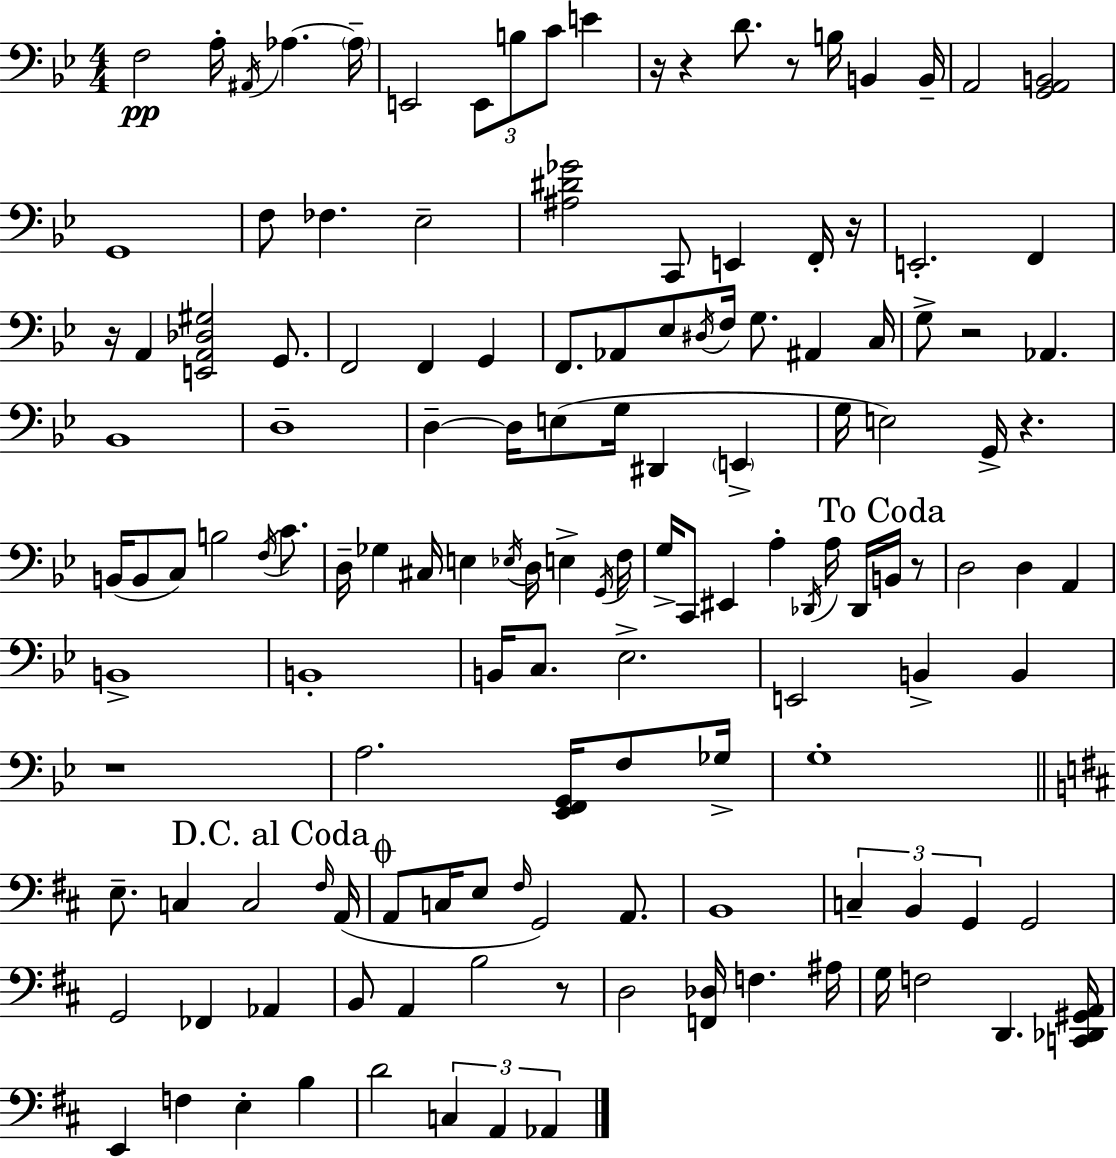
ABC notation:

X:1
T:
M:4/4
L:1/8
K:Bb clef=bass
!pp!F,4 .A,/2 {/^A,,/2} _A,3- !tenuto!_A,/2 | =E,,4 (3=E,, =B, C =E2 | z/2 z2 D3/2 z =B,/2 =B,,2 !tenuto!=B,,/2 | A,,4 [G,,A,,=B,,]4 |
G,,8 | F, _F,3 !tenuto!E,4 | [^A,^D_G]4 C,, =E,,2 .F,,/2 z/2 | .=E,,6 F,,2 |
z/2 A,,2 [=E,,A,,_D,^G,]4 =G,,3/2 | F,,4 F,,2 G,,2 | F,,3/2 _A,, E, {/^D,/2} F,/2 G,3/2 ^A,,2 C,/2 | !accent!G, z4 _A,,3 |
B,,8 | !tenuto!D,8 | !tenuto!D,2- D,/2 (=E, G,/2 ^D,,2 !accent!=E,,2 | G,/2 =E,4) !accent!G,,/2 z3 |
(=B,,/2 =B,, C,) =B,4 {/F,/2} C3/2 | !tenuto!D,/2 _G,2 ^C,/2 =E,2 {/_E,/2} D,/2 !accent!=E,2 {/=G,,/2} F,/2 | !accent!G,/2 C,, ^E,,2 .A,2 {/_D,,/2} A,/2 _D,,/2 =B,,/2 z "^To Coda"| D,4 D,2 A,,2 |
!accent!=B,,8 | .=B,,8 | =B,,/2 C,3/2 !accent!E,6 | =E,,4 !accent!=B,,2 =B,,2 |
z8 | A,6 [E,,F,,G,,]/2 F, !accent!_G,/2 | .G,8 ||
K:Bm clef=bass
!tenuto!E,3/2 =C,2 =C,4 {F,/2} (A,,/2 "^D.C. al Coda"| !coda!A,, =C,/2 E, {F,/2} G,,4) A,,3/2 | B,,8 | (3!tenuto!=C,2 B,,2 G,,2 G,,4 |
G,,4 _F,,2 _A,,2 | B,, A,,2 B,4 z | D,4 [=F,,_D,]/2 =F,3 ^A,/2 | G,/2 =F,4 D,,3 [=C,,_D,,^G,,A,,]/2 |
E,,2 =F,2 .E,2 B,2 | D4 (3=C,2 A,,2 _A,,2 |]